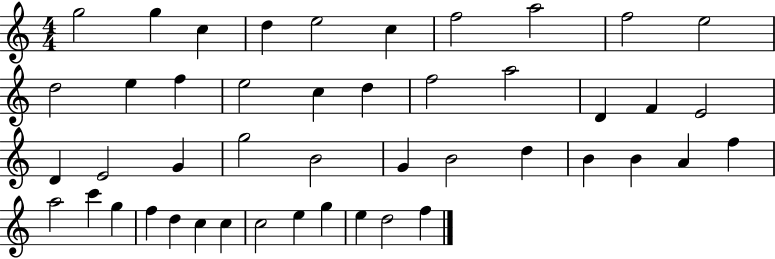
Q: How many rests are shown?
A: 0